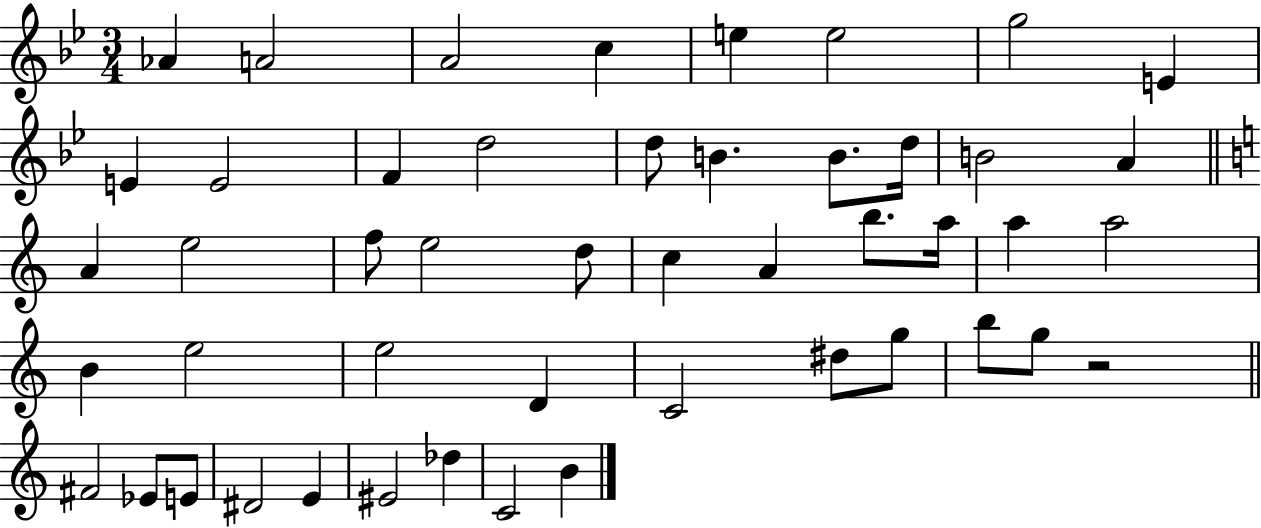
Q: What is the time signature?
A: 3/4